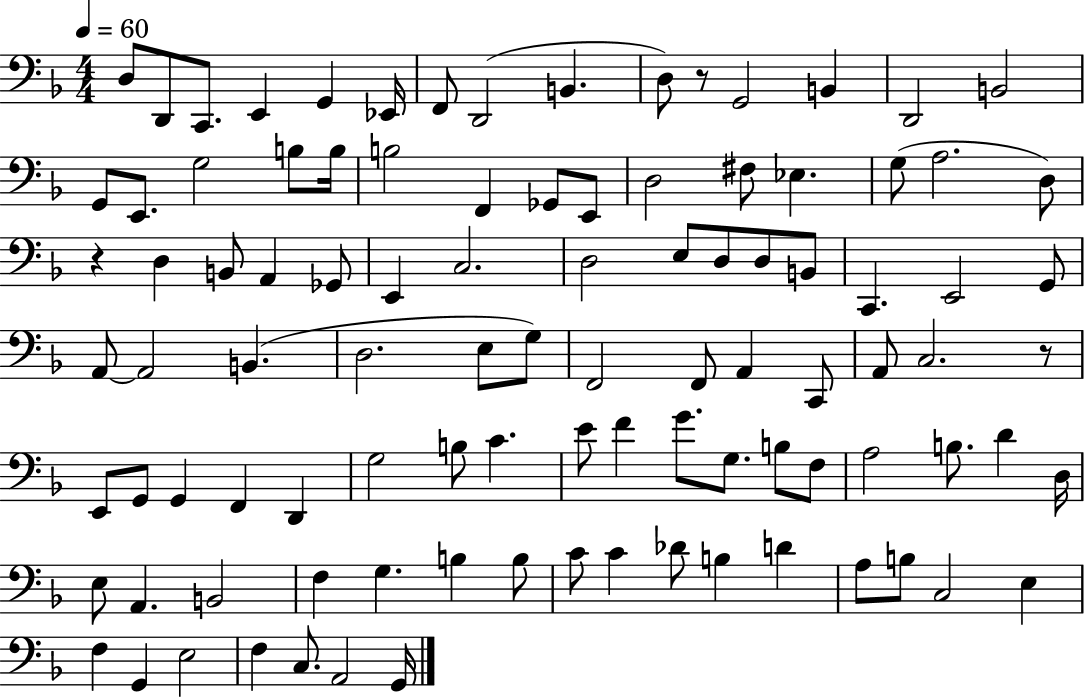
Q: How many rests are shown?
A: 3